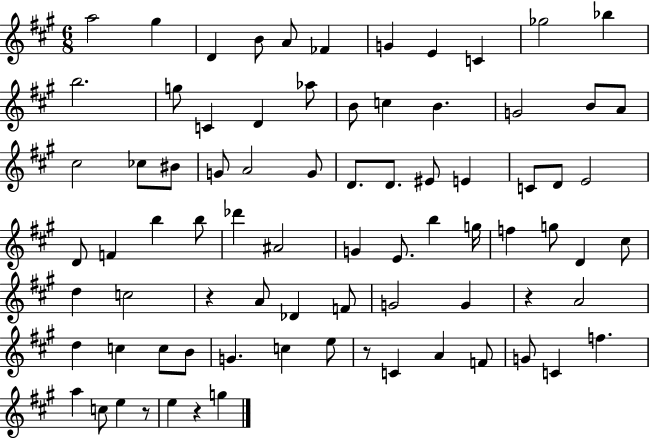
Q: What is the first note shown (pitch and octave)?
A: A5